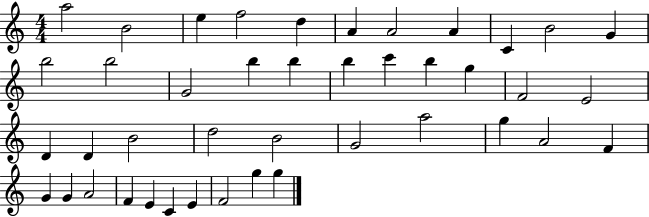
{
  \clef treble
  \numericTimeSignature
  \time 4/4
  \key c \major
  a''2 b'2 | e''4 f''2 d''4 | a'4 a'2 a'4 | c'4 b'2 g'4 | \break b''2 b''2 | g'2 b''4 b''4 | b''4 c'''4 b''4 g''4 | f'2 e'2 | \break d'4 d'4 b'2 | d''2 b'2 | g'2 a''2 | g''4 a'2 f'4 | \break g'4 g'4 a'2 | f'4 e'4 c'4 e'4 | f'2 g''4 g''4 | \bar "|."
}